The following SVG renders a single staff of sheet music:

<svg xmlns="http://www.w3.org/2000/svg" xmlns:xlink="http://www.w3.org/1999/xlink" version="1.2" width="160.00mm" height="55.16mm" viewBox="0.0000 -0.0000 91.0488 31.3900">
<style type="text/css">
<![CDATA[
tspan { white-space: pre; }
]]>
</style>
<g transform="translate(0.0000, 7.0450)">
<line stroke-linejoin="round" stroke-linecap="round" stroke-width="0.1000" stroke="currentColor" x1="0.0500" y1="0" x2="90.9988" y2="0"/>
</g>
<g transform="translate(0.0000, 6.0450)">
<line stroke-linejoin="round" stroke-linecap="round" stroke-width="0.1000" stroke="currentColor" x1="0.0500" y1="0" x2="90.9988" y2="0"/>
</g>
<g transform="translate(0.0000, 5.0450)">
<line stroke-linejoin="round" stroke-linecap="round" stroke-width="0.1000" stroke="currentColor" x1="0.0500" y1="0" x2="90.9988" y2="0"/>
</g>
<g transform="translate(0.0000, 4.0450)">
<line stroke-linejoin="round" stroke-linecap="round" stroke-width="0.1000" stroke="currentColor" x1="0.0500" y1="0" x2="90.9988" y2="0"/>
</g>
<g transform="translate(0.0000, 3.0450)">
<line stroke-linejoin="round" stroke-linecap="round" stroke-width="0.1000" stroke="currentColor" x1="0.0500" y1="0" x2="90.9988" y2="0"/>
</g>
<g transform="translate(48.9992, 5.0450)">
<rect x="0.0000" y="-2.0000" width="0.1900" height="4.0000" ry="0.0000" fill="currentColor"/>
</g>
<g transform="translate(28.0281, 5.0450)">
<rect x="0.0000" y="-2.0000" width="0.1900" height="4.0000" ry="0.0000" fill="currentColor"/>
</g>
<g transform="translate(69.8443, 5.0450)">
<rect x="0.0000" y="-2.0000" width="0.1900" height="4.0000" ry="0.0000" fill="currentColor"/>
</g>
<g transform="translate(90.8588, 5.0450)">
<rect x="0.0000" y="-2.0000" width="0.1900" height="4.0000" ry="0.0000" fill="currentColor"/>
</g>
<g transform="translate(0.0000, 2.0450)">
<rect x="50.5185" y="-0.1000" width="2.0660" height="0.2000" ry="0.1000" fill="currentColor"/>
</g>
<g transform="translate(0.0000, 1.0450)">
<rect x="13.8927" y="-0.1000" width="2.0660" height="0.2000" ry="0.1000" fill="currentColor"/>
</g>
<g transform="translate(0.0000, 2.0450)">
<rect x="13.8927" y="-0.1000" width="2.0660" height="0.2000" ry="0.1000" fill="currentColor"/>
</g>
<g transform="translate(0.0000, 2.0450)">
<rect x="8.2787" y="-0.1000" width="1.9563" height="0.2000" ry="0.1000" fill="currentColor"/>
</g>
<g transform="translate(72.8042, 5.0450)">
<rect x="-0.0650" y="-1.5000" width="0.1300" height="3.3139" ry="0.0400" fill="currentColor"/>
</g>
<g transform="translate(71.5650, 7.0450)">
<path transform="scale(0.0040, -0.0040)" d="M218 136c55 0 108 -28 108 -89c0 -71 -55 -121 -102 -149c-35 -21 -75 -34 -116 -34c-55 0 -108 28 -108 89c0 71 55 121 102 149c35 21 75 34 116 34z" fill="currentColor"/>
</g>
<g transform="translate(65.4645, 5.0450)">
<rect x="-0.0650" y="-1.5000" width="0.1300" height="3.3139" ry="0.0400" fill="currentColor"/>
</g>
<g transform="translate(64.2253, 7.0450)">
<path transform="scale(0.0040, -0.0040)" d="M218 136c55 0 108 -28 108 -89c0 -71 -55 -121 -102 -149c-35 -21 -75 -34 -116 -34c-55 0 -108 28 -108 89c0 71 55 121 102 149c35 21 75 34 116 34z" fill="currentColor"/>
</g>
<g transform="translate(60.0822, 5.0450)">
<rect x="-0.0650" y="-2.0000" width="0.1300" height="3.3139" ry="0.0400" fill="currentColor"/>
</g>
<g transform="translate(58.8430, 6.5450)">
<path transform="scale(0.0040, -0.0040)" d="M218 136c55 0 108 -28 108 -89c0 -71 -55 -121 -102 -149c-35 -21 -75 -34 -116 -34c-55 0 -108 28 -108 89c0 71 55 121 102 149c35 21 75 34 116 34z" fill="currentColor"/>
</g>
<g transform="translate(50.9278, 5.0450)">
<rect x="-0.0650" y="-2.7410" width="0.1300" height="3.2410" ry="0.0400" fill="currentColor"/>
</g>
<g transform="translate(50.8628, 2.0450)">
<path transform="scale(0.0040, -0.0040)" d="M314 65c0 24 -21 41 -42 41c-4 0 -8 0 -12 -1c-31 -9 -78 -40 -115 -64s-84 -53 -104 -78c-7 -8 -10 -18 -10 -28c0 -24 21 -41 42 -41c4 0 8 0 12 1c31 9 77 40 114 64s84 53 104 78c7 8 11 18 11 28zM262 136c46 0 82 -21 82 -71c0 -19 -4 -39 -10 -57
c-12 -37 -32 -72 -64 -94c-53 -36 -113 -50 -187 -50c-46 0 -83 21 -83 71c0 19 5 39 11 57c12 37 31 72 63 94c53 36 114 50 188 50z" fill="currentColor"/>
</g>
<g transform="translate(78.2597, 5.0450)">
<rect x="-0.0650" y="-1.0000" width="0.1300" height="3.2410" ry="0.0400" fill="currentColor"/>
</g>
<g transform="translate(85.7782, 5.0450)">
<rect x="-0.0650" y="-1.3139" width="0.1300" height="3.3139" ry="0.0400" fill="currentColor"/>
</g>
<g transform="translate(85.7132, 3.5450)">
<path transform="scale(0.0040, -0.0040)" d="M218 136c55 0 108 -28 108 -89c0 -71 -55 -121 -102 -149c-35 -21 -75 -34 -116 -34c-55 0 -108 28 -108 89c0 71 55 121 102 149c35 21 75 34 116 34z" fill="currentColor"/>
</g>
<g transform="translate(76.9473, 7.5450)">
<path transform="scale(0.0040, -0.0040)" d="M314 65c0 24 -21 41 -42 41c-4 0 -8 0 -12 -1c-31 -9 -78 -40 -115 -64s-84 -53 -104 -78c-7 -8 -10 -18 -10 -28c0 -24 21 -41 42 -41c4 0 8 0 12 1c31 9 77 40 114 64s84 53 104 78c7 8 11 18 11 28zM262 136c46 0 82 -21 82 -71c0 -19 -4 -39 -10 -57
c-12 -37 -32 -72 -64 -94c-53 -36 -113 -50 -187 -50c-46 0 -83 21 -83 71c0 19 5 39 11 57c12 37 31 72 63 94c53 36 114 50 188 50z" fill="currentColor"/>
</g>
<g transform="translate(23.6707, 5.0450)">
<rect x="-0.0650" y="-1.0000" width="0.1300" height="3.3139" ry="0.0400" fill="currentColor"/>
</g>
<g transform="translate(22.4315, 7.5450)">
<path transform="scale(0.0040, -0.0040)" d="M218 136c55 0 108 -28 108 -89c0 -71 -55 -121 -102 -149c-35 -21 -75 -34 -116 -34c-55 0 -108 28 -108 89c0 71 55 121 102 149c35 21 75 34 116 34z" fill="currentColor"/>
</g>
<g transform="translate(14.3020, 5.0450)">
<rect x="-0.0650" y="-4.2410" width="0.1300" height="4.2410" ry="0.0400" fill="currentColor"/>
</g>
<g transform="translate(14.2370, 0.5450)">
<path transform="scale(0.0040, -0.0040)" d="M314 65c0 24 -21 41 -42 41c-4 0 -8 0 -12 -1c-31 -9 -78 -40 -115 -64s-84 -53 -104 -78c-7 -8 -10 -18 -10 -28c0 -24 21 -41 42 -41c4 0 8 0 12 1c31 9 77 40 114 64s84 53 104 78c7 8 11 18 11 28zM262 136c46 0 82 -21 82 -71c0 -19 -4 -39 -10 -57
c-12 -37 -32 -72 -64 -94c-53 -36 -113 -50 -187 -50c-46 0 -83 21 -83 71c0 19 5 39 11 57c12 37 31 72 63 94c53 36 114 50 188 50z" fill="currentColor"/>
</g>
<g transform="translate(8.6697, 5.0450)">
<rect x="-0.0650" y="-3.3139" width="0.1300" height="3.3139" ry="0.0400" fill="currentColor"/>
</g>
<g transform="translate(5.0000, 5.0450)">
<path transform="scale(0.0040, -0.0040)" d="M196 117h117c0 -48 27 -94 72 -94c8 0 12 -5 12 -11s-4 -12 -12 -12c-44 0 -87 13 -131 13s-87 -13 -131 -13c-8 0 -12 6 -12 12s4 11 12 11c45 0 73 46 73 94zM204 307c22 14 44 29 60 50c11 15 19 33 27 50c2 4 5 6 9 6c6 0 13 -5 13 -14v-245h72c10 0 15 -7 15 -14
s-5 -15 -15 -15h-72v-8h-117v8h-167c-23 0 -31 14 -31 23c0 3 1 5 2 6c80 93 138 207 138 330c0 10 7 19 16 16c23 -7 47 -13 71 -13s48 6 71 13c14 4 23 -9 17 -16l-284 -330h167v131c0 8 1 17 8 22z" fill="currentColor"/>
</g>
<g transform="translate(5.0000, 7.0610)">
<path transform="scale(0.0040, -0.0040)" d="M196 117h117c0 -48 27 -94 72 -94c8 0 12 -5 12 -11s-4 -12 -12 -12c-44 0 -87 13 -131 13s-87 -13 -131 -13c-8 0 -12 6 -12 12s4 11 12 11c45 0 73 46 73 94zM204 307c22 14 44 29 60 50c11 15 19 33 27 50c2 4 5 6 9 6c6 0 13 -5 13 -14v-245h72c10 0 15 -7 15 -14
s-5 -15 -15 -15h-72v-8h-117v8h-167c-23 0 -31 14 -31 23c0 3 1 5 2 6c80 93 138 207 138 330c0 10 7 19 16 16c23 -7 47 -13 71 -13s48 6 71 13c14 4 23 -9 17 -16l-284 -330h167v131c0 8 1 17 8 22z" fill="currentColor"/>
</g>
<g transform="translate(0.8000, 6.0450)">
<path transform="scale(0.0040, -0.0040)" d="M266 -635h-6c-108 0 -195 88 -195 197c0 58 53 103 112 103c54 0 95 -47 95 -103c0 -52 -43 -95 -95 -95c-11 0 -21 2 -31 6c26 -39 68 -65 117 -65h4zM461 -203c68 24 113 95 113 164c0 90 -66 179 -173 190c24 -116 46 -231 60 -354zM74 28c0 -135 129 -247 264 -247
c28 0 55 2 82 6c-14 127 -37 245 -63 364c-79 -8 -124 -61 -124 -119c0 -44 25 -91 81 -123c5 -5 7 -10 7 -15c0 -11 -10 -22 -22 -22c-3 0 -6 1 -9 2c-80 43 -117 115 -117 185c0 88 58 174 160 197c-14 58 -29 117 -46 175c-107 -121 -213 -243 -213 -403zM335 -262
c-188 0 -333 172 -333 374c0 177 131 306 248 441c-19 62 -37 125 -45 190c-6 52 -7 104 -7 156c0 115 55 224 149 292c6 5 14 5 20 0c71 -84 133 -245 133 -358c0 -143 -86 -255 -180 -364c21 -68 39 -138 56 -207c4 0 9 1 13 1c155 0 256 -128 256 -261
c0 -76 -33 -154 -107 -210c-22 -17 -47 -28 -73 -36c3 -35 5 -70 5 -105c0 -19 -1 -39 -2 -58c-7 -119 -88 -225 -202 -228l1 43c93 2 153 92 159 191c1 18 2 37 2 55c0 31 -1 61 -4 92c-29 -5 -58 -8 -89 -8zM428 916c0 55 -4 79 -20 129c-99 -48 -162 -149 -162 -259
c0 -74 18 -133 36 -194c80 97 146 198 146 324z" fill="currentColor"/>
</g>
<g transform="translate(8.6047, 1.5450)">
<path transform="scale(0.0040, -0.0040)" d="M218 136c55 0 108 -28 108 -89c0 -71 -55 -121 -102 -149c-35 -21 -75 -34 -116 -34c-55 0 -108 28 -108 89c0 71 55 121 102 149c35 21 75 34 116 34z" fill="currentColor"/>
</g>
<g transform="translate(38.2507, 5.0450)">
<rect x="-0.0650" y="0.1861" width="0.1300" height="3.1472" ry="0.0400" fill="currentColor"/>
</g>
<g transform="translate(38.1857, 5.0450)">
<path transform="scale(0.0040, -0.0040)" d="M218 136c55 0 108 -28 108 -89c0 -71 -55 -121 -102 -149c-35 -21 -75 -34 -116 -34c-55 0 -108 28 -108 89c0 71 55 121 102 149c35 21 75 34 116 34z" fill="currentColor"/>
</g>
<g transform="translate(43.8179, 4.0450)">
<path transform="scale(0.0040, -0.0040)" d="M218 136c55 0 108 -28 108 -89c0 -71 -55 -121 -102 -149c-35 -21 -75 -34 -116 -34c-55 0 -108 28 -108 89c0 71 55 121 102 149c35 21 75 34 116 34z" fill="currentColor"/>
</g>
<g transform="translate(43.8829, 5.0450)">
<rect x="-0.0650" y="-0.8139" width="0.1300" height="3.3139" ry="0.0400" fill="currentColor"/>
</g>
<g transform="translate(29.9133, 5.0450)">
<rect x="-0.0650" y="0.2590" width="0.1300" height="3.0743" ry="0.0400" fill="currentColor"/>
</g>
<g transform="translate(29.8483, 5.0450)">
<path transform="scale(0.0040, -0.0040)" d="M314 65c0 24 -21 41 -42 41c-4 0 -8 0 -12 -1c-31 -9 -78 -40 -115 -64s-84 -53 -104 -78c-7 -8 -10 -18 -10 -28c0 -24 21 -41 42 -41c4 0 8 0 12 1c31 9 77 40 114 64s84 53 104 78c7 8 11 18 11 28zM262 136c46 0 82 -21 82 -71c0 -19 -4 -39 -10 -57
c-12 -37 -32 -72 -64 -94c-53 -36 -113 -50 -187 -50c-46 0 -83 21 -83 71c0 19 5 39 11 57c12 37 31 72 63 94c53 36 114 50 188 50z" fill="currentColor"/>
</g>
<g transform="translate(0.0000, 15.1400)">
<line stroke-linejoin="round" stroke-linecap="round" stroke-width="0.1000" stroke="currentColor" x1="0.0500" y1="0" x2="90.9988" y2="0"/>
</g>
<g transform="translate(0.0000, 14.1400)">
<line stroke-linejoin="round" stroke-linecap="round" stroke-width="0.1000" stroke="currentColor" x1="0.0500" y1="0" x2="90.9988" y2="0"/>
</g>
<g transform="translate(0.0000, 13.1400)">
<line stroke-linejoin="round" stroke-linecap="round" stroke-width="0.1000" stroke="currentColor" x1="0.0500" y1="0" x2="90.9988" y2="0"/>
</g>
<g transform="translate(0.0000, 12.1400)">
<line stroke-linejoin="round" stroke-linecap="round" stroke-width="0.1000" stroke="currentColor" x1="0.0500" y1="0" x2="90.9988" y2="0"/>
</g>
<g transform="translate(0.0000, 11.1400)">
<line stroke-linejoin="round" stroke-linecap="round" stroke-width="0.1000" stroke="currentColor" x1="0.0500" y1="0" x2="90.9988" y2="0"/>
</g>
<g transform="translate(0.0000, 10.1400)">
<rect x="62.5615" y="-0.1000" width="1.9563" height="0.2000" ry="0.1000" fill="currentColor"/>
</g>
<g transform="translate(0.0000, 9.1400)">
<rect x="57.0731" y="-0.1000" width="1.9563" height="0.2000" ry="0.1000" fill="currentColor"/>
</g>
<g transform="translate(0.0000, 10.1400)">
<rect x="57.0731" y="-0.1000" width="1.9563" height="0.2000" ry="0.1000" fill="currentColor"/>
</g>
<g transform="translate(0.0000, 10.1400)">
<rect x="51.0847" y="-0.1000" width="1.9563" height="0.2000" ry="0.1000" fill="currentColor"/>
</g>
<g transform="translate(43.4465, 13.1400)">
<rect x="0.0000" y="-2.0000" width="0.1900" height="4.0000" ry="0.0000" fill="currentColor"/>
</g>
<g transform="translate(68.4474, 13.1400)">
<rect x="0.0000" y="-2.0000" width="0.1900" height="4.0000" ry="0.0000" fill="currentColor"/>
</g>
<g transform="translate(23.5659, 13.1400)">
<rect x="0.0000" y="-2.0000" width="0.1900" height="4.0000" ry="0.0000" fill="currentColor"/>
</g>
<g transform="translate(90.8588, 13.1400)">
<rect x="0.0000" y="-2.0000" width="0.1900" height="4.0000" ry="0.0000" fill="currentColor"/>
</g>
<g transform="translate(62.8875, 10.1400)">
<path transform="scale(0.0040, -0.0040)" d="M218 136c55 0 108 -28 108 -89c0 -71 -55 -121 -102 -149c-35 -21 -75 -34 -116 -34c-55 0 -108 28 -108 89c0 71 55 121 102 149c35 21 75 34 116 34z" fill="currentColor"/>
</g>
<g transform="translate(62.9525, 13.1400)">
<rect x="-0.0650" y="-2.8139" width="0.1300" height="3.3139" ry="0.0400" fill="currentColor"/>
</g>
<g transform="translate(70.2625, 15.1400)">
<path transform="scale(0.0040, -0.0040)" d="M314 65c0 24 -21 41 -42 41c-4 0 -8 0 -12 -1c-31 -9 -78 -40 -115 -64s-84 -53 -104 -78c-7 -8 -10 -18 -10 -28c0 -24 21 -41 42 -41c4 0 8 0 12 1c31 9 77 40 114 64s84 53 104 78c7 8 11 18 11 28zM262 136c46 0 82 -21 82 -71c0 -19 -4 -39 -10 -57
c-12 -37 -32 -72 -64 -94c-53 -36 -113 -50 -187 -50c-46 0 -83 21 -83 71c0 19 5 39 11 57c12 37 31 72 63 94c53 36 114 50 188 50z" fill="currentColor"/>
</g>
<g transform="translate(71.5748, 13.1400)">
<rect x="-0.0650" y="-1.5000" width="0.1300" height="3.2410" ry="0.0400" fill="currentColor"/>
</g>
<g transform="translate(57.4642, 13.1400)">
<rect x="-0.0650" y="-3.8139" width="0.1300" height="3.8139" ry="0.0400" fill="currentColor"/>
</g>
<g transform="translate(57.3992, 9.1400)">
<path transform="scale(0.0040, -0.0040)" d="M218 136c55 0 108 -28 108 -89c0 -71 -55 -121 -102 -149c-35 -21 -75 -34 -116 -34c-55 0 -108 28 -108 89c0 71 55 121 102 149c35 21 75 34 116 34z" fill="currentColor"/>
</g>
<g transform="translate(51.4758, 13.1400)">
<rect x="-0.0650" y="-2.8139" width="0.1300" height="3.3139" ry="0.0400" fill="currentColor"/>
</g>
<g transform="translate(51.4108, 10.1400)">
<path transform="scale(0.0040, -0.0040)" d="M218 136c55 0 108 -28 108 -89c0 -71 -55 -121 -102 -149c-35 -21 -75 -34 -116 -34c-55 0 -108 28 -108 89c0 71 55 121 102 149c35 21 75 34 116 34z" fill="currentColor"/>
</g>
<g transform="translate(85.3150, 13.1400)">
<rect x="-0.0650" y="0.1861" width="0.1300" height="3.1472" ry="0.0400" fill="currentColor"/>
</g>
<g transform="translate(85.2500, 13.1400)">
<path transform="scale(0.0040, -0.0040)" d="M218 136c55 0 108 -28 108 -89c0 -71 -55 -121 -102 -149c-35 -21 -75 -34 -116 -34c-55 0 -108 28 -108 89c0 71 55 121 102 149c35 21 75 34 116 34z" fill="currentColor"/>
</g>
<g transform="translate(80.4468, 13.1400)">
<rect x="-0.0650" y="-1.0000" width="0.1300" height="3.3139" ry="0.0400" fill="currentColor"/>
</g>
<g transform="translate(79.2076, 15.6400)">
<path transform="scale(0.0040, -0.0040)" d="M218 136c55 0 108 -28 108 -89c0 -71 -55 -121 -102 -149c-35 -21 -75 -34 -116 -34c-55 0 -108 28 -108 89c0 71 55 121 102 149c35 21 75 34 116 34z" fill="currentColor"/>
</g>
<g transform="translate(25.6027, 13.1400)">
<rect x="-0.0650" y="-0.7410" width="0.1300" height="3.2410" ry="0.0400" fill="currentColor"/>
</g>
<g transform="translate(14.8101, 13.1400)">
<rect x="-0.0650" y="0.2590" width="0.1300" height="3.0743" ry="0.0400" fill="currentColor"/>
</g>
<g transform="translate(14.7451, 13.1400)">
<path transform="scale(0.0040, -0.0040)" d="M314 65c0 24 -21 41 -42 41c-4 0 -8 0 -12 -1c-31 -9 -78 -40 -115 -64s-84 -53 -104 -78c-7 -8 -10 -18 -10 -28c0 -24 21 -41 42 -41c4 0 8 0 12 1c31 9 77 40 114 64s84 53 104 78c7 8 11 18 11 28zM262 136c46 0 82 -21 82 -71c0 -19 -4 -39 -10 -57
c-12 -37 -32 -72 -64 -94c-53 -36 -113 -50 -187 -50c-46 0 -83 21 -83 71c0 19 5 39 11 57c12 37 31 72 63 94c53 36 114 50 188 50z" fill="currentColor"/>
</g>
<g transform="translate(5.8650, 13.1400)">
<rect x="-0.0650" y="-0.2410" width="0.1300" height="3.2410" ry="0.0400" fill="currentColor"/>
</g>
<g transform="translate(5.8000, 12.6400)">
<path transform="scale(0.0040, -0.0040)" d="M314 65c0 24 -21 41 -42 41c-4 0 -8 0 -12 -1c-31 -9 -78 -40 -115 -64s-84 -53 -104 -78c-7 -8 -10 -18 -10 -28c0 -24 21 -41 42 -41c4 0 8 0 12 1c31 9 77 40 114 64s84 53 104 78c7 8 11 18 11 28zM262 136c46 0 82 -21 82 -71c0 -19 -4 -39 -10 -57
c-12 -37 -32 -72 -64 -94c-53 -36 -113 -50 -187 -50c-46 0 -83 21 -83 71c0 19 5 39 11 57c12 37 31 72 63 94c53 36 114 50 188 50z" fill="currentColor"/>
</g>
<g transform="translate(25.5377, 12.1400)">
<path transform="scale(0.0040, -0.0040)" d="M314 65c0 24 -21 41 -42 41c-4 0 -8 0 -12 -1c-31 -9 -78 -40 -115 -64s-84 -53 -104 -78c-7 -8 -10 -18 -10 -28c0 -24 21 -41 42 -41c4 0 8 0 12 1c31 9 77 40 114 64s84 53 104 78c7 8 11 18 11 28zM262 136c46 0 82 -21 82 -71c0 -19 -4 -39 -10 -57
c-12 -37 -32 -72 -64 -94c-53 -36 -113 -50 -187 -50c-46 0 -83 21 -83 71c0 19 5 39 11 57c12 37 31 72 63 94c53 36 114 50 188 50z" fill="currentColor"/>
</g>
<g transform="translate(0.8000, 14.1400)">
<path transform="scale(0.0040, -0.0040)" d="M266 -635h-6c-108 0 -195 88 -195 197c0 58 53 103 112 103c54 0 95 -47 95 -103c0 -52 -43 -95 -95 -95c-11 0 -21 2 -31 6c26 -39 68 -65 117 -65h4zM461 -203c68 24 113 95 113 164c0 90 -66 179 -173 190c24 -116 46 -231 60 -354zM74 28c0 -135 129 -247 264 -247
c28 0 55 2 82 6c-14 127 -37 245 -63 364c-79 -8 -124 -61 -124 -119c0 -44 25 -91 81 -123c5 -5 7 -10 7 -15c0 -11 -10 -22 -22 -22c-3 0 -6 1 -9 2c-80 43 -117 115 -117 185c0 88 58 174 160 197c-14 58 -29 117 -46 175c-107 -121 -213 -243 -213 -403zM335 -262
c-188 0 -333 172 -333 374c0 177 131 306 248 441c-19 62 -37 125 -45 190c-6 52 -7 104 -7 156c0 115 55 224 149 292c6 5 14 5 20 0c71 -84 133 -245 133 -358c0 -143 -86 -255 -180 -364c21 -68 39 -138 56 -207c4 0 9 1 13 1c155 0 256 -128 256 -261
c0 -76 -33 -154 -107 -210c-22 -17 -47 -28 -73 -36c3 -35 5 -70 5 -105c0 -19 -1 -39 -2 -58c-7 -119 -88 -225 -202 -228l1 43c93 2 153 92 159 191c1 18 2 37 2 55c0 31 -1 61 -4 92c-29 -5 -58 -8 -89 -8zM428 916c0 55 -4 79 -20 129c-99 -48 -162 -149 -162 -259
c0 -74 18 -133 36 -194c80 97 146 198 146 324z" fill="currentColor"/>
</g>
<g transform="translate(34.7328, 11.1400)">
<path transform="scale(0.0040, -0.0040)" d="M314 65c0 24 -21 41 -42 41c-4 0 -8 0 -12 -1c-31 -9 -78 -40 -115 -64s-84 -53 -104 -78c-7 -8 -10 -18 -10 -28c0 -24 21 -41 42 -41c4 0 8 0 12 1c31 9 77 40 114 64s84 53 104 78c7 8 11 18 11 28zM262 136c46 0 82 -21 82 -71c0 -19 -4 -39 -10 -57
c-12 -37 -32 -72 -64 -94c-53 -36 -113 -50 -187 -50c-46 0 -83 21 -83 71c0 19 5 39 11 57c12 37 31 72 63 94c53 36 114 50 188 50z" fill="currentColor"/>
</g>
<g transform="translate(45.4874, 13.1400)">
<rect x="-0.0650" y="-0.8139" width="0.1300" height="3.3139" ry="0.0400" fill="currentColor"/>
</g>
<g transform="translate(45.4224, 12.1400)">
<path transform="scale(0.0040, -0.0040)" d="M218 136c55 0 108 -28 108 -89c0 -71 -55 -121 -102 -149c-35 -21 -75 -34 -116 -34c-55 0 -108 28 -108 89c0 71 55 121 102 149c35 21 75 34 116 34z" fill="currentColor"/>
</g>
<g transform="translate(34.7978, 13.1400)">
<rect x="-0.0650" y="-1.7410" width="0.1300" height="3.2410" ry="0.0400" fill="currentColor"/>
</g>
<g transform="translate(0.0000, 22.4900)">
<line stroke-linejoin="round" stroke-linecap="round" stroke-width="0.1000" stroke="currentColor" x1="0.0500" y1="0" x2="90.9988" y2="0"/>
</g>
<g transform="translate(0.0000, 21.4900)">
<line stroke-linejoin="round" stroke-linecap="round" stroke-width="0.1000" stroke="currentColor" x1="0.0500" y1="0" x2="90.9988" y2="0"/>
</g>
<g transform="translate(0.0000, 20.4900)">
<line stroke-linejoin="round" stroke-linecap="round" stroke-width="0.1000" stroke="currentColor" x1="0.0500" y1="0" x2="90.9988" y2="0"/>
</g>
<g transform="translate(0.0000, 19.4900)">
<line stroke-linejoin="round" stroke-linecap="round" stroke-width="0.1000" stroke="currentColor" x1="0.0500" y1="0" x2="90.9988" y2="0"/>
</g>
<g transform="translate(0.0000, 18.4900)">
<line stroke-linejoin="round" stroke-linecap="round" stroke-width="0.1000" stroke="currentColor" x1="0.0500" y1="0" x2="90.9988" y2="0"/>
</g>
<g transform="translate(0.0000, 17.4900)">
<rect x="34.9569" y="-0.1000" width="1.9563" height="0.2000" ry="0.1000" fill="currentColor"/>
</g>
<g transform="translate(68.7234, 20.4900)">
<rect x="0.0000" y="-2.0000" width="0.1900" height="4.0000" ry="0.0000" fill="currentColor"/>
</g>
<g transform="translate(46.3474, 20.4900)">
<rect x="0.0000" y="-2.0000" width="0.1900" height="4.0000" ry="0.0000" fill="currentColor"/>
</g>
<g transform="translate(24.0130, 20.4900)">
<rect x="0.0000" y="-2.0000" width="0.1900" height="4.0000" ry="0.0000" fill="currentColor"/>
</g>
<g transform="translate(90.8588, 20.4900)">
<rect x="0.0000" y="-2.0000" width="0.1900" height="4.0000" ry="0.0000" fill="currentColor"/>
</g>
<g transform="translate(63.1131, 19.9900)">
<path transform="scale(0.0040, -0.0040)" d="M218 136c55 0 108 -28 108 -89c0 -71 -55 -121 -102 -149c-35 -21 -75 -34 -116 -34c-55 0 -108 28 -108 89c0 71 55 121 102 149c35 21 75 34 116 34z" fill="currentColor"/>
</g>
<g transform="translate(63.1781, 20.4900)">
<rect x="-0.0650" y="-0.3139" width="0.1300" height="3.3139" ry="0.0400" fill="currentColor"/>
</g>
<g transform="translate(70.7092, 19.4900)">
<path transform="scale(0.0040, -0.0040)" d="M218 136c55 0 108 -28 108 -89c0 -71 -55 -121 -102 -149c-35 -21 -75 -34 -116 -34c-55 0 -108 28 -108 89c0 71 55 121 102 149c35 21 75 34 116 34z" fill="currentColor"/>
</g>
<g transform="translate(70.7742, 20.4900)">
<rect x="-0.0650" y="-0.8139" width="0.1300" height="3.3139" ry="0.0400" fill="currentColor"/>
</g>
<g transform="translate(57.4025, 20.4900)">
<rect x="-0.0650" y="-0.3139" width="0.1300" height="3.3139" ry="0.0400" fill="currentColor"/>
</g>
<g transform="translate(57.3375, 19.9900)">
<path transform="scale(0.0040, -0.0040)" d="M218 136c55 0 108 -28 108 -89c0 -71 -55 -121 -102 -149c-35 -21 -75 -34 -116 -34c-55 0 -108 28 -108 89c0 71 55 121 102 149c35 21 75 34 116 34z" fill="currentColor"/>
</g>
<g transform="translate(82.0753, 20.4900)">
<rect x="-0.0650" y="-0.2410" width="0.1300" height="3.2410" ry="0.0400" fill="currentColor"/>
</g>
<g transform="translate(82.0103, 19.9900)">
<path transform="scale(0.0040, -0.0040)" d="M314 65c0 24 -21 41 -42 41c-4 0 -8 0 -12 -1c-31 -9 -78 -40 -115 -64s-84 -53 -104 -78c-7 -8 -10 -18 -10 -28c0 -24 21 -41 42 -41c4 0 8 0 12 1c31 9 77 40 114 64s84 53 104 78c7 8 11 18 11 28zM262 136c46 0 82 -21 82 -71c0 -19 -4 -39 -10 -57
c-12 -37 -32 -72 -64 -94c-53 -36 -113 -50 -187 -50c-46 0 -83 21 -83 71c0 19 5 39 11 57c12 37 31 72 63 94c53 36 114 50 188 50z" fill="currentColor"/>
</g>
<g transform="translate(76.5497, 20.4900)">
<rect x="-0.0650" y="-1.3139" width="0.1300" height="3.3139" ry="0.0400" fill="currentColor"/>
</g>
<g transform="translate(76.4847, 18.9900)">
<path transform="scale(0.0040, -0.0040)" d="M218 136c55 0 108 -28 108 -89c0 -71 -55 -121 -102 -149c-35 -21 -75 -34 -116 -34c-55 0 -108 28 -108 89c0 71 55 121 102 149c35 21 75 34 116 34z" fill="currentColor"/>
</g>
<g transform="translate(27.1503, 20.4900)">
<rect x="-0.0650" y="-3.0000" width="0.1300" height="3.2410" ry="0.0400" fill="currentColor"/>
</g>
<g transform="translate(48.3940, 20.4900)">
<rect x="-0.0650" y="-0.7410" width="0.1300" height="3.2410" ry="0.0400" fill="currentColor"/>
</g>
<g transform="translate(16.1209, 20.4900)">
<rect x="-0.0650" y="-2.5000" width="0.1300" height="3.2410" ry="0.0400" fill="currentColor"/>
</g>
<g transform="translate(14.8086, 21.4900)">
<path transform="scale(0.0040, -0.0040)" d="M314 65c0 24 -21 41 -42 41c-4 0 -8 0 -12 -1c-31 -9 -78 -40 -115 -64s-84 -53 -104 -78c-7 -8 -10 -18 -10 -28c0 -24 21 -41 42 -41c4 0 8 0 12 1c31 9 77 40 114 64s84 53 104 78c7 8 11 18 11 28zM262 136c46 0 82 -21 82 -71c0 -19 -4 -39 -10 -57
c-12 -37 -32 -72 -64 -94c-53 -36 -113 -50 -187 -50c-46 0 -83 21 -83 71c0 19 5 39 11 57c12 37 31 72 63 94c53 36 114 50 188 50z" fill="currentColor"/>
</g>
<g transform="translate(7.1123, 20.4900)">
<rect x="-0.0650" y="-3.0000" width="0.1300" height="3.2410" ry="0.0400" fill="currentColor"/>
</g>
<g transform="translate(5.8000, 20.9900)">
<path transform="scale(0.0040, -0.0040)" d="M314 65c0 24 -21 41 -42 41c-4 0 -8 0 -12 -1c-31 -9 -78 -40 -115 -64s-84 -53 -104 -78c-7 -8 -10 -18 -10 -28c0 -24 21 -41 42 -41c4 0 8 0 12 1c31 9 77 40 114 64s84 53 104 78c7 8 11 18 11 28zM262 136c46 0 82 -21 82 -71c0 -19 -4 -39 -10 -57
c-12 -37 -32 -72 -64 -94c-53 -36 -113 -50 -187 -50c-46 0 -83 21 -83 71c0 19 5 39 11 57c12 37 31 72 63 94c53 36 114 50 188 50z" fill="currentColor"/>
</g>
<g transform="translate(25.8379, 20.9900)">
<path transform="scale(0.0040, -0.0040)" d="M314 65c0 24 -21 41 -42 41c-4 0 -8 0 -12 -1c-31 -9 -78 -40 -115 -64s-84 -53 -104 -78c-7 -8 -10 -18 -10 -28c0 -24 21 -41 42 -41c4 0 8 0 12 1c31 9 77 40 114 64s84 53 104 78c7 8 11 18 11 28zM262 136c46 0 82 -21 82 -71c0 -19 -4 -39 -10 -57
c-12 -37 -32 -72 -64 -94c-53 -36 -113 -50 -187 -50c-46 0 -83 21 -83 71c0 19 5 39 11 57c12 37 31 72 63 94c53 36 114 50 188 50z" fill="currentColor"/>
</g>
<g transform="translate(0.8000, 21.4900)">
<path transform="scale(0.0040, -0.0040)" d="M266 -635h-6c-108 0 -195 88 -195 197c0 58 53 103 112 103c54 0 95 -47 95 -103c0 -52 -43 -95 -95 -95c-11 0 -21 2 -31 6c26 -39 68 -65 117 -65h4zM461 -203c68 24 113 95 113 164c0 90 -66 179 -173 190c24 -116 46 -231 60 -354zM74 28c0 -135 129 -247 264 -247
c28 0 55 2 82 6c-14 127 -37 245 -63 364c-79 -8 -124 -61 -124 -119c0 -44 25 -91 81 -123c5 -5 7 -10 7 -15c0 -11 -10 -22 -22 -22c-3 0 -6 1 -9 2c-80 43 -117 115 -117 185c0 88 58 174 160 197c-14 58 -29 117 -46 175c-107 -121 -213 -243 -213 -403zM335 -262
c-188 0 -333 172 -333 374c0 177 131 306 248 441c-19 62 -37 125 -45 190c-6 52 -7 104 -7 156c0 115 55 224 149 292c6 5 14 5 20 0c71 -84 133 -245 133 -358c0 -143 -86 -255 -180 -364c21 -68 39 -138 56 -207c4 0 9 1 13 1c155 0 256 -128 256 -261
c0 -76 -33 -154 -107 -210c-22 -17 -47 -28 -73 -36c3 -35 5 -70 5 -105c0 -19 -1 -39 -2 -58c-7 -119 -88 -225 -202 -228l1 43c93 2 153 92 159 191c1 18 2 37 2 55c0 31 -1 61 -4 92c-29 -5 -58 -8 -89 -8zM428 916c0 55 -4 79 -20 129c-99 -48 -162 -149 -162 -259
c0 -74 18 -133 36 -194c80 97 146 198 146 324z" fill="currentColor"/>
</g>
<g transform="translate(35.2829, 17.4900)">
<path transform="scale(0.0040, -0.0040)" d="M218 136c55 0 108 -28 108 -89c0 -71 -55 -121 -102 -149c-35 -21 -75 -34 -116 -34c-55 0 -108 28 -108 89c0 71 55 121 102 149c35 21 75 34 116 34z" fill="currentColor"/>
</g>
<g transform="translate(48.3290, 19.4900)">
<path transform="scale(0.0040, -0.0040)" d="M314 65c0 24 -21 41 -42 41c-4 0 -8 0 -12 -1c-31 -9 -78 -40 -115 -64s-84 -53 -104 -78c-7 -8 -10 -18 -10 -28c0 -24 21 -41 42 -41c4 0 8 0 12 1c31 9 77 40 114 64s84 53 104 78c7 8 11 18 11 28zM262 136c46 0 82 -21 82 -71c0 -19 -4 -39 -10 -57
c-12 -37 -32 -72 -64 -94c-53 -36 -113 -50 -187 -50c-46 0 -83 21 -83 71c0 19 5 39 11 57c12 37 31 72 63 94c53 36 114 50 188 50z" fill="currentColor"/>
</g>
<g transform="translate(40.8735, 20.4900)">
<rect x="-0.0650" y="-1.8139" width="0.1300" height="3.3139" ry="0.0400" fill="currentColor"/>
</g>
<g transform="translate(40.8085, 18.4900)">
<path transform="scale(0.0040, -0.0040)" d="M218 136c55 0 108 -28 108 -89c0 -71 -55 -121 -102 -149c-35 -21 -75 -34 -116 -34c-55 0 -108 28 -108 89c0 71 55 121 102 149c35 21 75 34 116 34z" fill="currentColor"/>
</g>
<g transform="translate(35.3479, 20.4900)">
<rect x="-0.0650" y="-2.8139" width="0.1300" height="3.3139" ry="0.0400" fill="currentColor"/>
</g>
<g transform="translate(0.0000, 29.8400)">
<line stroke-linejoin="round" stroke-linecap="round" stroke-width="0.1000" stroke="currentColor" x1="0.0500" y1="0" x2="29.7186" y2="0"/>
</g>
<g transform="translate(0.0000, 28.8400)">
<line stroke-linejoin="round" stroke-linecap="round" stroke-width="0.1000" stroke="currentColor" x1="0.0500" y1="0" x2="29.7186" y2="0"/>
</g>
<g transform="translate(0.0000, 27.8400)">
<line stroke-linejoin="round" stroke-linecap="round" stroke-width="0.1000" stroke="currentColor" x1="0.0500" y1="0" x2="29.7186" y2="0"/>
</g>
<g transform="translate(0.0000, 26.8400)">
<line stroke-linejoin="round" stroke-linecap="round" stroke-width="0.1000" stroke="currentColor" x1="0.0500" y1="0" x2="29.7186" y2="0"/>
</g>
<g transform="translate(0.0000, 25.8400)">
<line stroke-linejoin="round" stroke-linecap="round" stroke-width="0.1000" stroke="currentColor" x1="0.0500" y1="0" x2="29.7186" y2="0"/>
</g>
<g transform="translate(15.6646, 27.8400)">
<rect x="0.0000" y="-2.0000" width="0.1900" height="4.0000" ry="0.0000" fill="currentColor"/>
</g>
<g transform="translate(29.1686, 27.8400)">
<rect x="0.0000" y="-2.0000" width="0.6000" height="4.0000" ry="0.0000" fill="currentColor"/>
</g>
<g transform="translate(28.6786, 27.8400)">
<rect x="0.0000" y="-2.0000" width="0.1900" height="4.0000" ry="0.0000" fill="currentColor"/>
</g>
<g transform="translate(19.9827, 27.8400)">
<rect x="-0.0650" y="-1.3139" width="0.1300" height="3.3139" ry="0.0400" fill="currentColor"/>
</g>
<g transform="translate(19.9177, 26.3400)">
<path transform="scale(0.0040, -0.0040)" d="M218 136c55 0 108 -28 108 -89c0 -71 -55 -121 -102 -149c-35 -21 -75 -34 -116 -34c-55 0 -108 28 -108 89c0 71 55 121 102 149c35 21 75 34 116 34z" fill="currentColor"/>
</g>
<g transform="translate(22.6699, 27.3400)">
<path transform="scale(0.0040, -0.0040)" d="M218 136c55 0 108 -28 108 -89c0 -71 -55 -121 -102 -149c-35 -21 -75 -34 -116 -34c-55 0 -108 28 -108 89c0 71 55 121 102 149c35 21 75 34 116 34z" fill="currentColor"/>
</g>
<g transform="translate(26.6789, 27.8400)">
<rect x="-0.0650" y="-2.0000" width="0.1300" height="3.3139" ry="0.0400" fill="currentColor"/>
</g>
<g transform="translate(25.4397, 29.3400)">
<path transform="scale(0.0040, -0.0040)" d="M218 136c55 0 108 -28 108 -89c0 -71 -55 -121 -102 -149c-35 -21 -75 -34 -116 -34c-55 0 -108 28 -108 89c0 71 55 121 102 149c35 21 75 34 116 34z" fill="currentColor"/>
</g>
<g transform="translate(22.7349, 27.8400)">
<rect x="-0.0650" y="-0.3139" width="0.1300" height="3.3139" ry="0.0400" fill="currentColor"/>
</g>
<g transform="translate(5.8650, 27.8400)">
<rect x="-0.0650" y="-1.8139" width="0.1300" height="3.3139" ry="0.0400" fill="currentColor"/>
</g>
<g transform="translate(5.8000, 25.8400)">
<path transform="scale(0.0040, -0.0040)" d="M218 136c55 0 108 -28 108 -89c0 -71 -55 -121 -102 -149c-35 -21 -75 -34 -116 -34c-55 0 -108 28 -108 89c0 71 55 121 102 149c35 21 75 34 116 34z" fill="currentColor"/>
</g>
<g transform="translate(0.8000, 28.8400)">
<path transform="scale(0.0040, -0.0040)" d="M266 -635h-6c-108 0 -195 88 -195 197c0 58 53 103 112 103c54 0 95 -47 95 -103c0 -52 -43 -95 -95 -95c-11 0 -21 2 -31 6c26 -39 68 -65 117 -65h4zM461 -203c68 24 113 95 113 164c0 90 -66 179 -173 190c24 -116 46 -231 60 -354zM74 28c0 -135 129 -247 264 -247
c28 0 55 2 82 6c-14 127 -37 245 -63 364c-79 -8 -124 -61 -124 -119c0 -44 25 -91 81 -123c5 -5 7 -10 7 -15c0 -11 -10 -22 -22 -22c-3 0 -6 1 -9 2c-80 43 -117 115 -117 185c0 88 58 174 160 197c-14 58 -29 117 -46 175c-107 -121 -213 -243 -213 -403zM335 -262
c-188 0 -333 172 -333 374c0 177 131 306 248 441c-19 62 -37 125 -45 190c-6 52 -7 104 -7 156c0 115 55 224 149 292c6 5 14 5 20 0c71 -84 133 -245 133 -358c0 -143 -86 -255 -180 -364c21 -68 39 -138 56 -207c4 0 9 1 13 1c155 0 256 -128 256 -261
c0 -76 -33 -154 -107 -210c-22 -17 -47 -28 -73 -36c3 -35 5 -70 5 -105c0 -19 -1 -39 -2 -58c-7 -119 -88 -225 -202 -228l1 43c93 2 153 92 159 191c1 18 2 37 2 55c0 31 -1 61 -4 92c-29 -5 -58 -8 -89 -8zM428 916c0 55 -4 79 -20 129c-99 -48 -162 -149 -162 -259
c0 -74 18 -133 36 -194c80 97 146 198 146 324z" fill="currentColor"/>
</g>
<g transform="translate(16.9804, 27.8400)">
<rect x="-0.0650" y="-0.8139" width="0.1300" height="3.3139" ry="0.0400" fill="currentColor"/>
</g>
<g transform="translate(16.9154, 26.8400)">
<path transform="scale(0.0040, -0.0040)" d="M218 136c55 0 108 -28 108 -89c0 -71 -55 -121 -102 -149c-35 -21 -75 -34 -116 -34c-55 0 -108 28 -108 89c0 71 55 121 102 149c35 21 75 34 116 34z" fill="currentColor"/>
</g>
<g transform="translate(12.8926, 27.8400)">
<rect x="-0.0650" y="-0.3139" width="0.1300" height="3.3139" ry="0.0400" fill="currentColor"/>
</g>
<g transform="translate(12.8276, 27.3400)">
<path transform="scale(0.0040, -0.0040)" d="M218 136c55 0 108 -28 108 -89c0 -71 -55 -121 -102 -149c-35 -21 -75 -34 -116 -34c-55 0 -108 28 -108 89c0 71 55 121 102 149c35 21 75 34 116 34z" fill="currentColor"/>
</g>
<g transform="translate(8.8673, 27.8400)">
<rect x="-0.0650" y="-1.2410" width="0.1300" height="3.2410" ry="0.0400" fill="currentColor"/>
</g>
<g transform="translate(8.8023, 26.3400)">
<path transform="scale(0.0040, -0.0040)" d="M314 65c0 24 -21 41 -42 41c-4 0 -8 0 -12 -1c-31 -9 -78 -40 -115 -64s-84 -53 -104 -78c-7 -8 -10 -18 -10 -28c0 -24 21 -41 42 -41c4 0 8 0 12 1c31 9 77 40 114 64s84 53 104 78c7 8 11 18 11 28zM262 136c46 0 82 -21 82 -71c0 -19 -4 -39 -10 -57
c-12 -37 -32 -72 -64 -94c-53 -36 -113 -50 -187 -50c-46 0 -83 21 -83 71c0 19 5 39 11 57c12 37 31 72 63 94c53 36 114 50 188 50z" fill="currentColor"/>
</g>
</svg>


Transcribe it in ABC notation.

X:1
T:
M:4/4
L:1/8
K:C
b2 d'4 D2 | B4 B2 d2 | a4 F2 E2 | E2 D4 e2 |
c4 B4 | d4 f4 | d2 a2 c'2 a2 | E4 D2 B2 |
A4 G4 | A4 a2 f2 | d4 c2 c2 | d2 e2 c4 |
f2 e4 c2 | d2 e2 c2 F2 |]